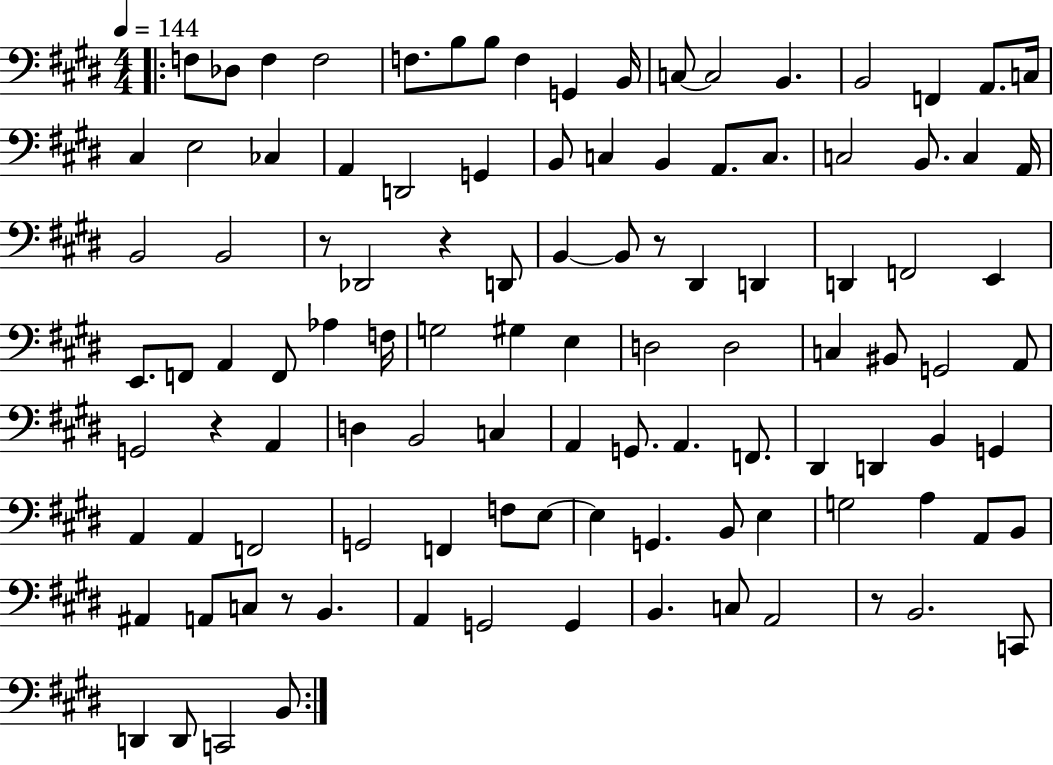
{
  \clef bass
  \numericTimeSignature
  \time 4/4
  \key e \major
  \tempo 4 = 144
  \repeat volta 2 { \bar ".|:" f8 des8 f4 f2 | f8. b8 b8 f4 g,4 b,16 | c8~ c2 b,4. | b,2 f,4 a,8. c16 | \break cis4 e2 ces4 | a,4 d,2 g,4 | b,8 c4 b,4 a,8. c8. | c2 b,8. c4 a,16 | \break b,2 b,2 | r8 des,2 r4 d,8 | b,4~ b,8 r8 dis,4 d,4 | d,4 f,2 e,4 | \break e,8. f,8 a,4 f,8 aes4 f16 | g2 gis4 e4 | d2 d2 | c4 bis,8 g,2 a,8 | \break g,2 r4 a,4 | d4 b,2 c4 | a,4 g,8. a,4. f,8. | dis,4 d,4 b,4 g,4 | \break a,4 a,4 f,2 | g,2 f,4 f8 e8~ | e4 g,4. b,8 e4 | g2 a4 a,8 b,8 | \break ais,4 a,8 c8 r8 b,4. | a,4 g,2 g,4 | b,4. c8 a,2 | r8 b,2. c,8 | \break d,4 d,8 c,2 b,8 | }
}